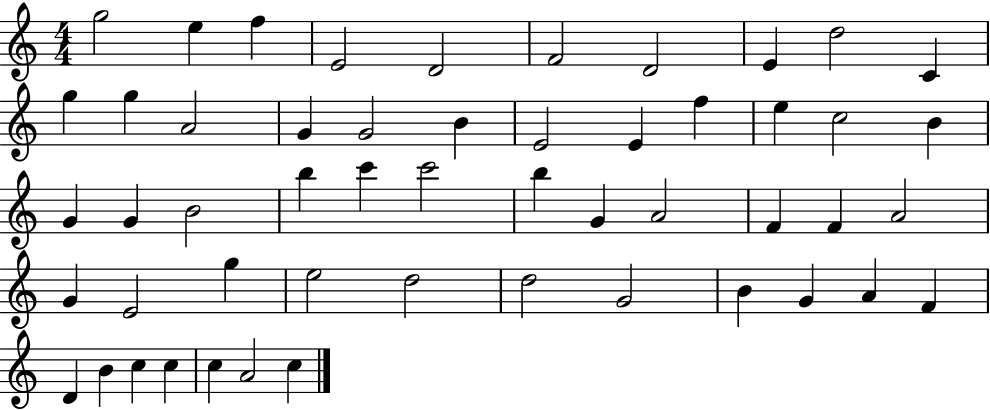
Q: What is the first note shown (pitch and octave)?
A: G5